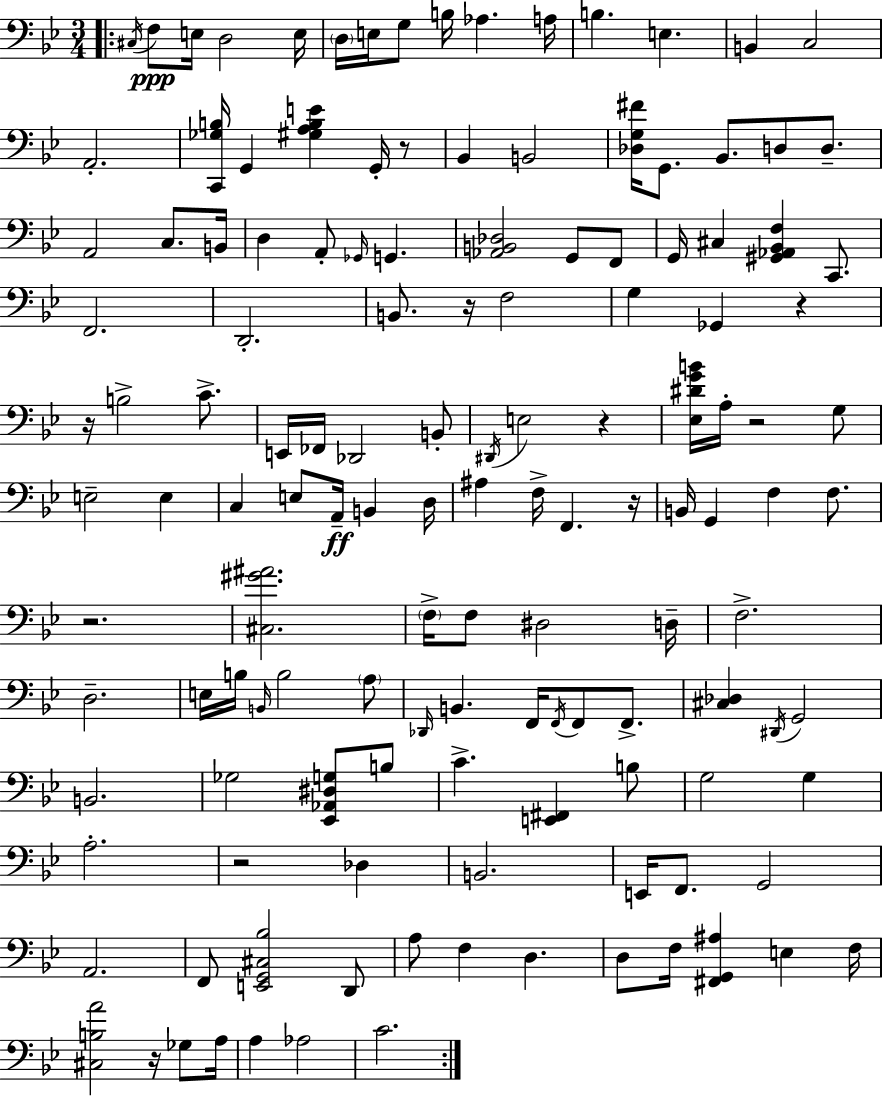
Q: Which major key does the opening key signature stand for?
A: Bb major